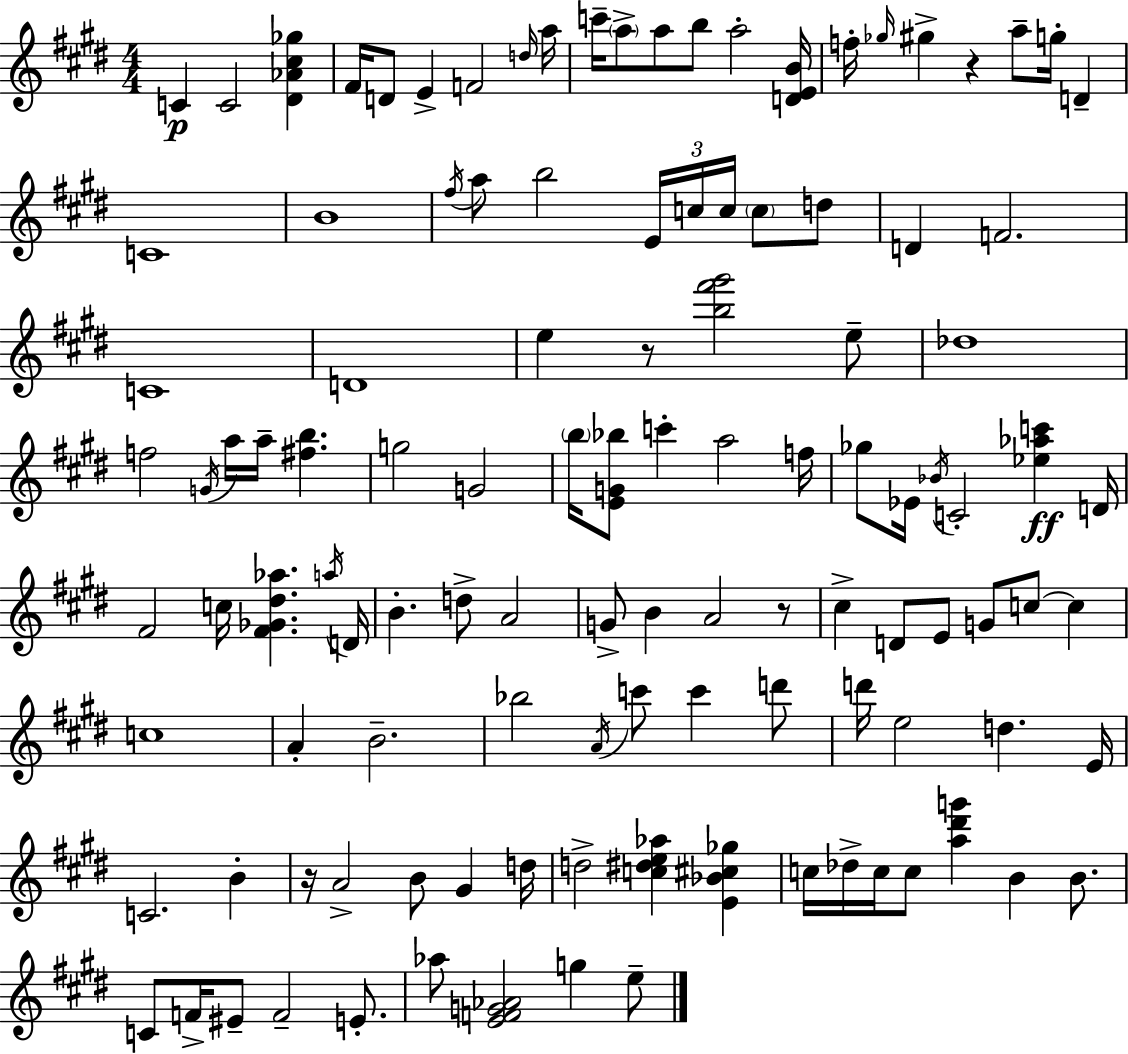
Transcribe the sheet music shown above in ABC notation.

X:1
T:
M:4/4
L:1/8
K:E
!p!=C2 =C4 [D_A^c_g]2 | F/2 =D !accent!E2 =F4 {=d/2} a/2 | !tenuto!=c'/2 !accent!a a b .a4 [=DEB]/2 | .=f/2 {_g/2} !accent!^g2 z2 !tenuto!a .=g/2 !tenuto!=D2 |
=C8 | B8 | {/f/2} a b4 (3E/2 =c/2 =c/2 =c =d | =D2 =F6 |
=C8 | =D8 | e2 z [bf'g']4 !tenuto!e | _d8 |
=f4 {/=G/2} a/2 !tenuto!a/2 [^fb]3 | =g4 =G4 | b/2 [E=G_b] .=c'2 a4 =f/2 | _g _E/2 {/_B/2} .=C4 !ff![_e_a=c']2 =D/2 |
F4 =c/2 [F_Gd_a]3 {/=a/2} =D/2 | .B3 !accent!=d A4 | !accent!=G B2 A4 z | !accent!c2 =D E =G =c- =c2 |
=c8 | .A2 !tenuto!B6 | _b4 {/A/2} =c' =c'2 =d' | =d'/2 e4 =d3 E/2 |
=C6 .B2 | z/2 !accent!A4 B G2 =d/2 | !accent!=d4 [=c^de_a]2 [E_B^c_g]2 | =c/2 !accent!_d/2 =c/2 =c [a^d'=g']2 B2 B3/2 |
=C !accent!=F/2 !tenuto!^E !tenuto!=F4 .=E3/2 | _a [E=F=G_A]4 =g2 !tenuto!e |]